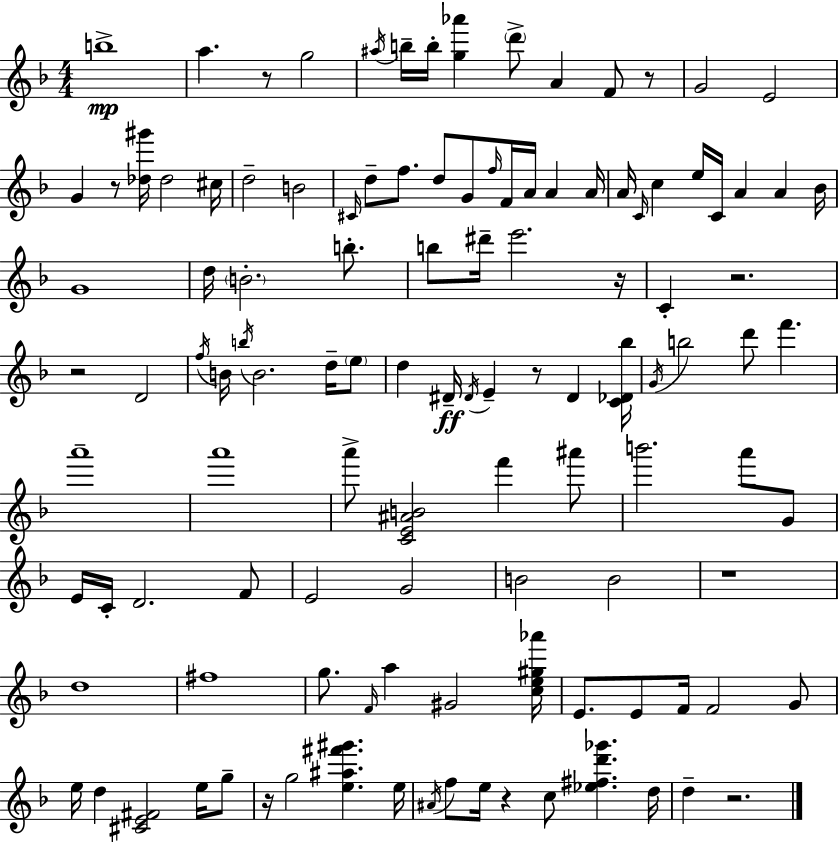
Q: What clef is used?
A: treble